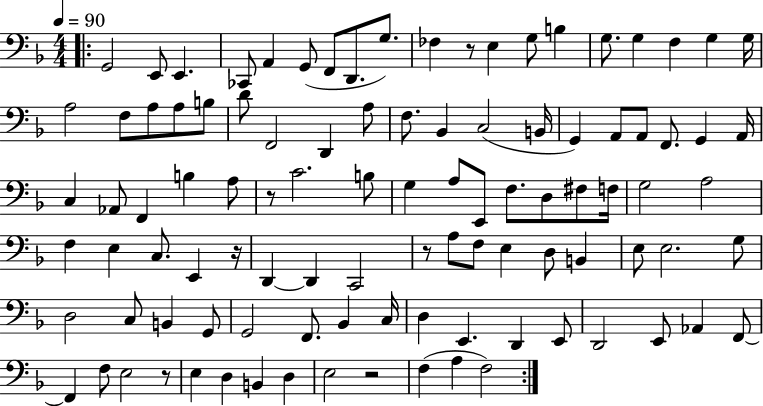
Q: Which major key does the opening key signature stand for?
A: F major